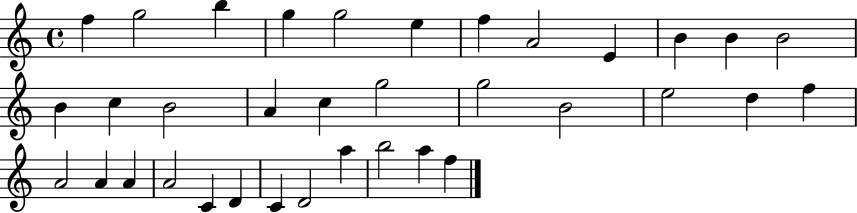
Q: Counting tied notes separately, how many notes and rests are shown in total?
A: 35